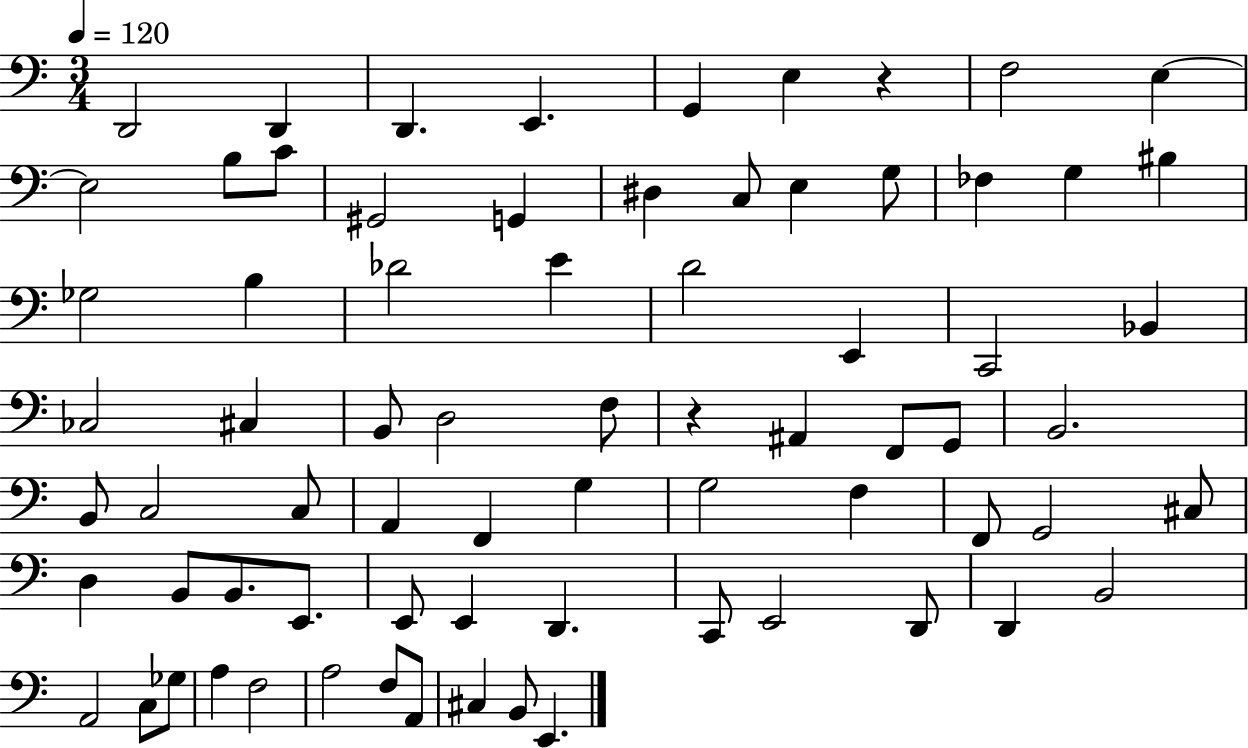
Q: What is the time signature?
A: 3/4